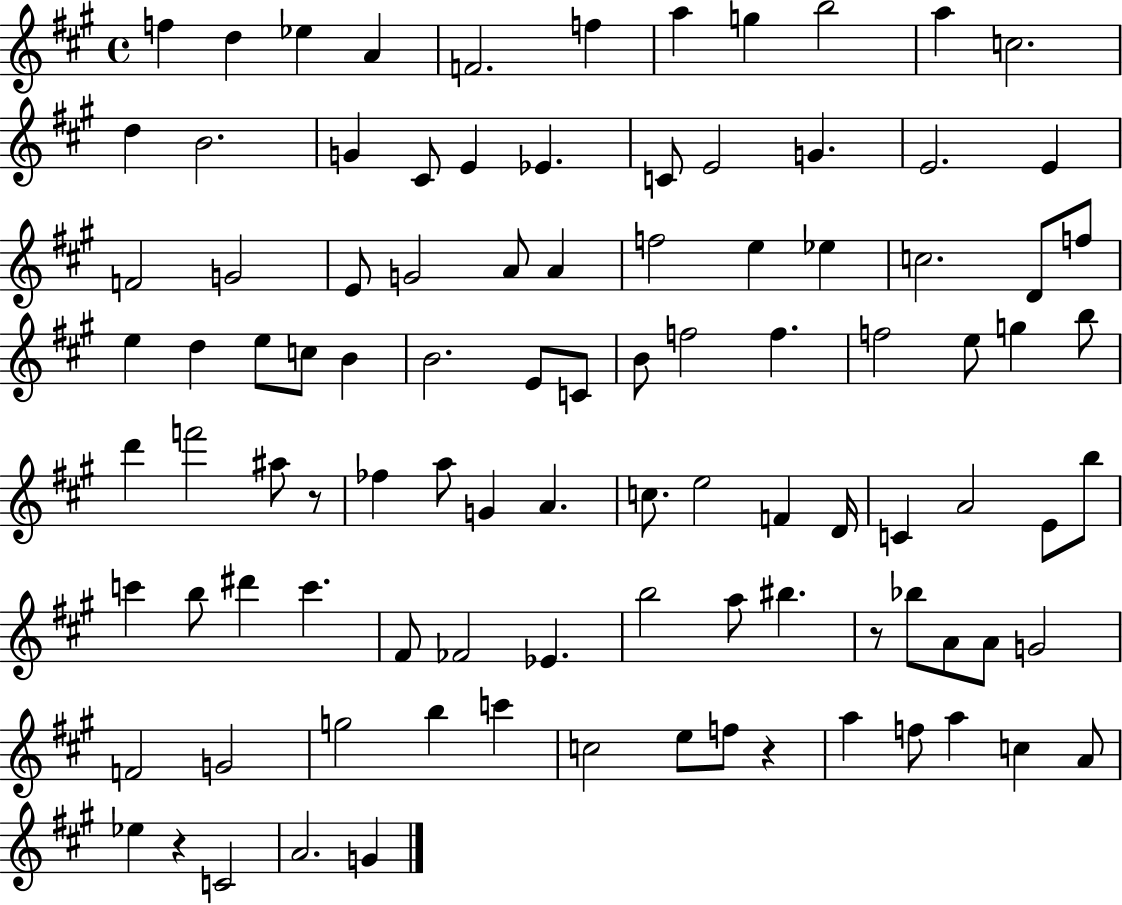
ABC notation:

X:1
T:
M:C
L:1/8
K:A
=f2 d2 _e2 A2 | =F6 =f2 | a2 =g2 b4 | a2 =c6 |
d2 B6 | =G2 C E2 _E3 | =C E4 =G3 | E6 E2 |
=F4 =G4 | E =G4 A A2 | =f4 e2 _e2 | =c6 D =f |
e2 d2 e =c B2 | B6 E =C | B =f4 =f3 | =f4 e =g2 b |
d'2 =f'4 ^a z | _f2 a =G2 A3 | =c3/2 e4 =F2 D/2 | =C2 A4 E b |
=c'2 b ^d'2 =c'3 | F _F4 _E3 | b4 a ^b3 | z _b A A =G4 |
=F4 =G4 | =g4 b2 =c'2 | =c4 e =f z2 | a2 =f a2 =c2 A |
_e2 z2 =C4 | A6 =G2 |]